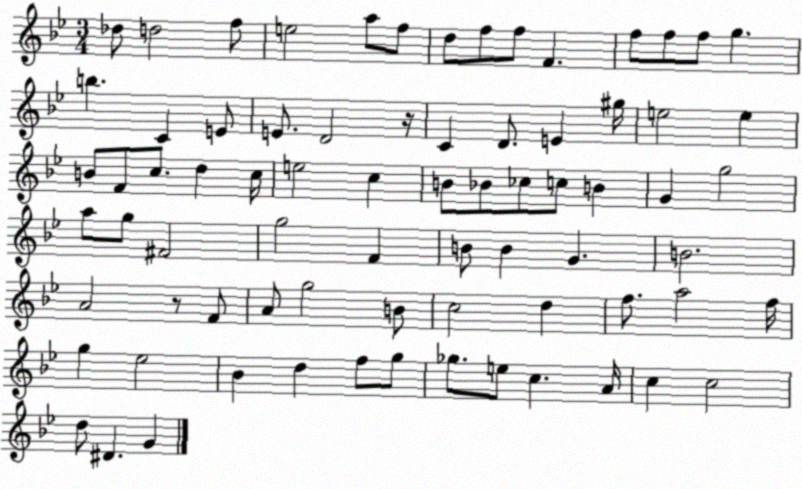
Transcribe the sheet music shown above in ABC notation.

X:1
T:
M:3/4
L:1/8
K:Bb
_d =d4 f | =e4 a f | d f f F3 | f f f g3 |
=b3 C2 =E | =E3/2 D4 z/2 | C2 D3/2 =E2 ^g/2 | =e4 =e2 |
=B F c3/2 d2 c/2 | =e4 c2 | =B _B _c =c =B2 | G2 g4 |
a g ^F4 | g4 F2 | =B =B2 G3 | =B6 |
A4 z F | A g4 =B | c4 d2 | f3/2 a4 f/2 |
g2 e4 | B2 d2 f g | _g3/2 =e c3 A/2 | c2 c4 |
d ^D3 G2 |]